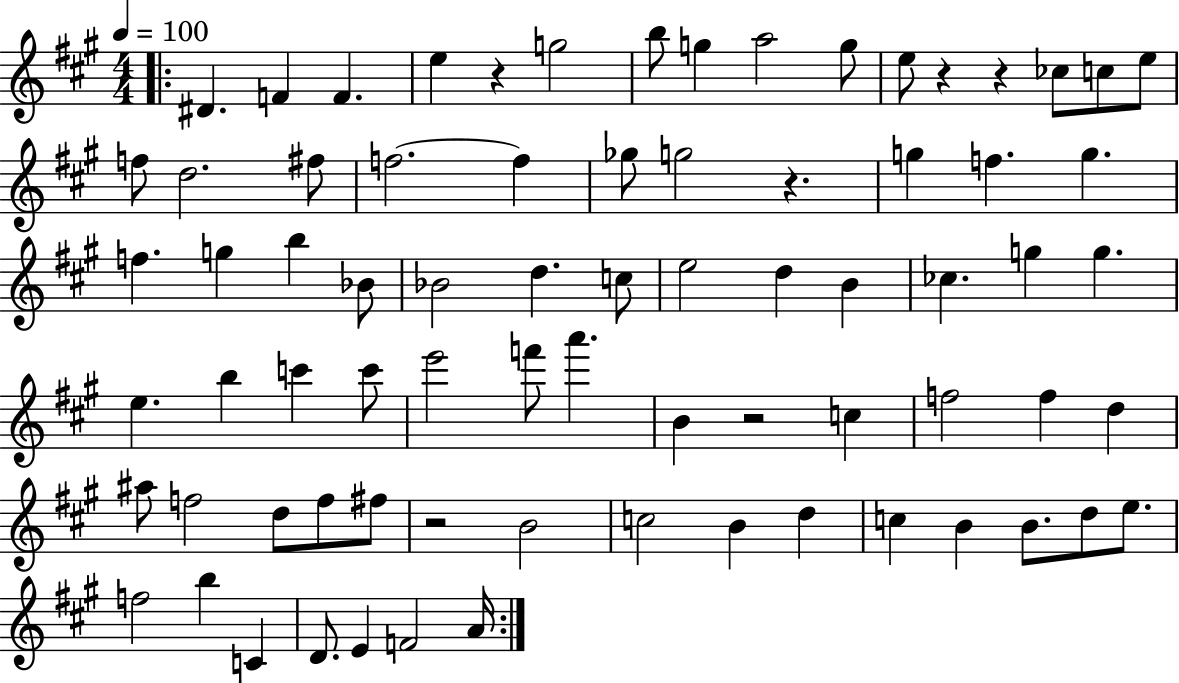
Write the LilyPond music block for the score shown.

{
  \clef treble
  \numericTimeSignature
  \time 4/4
  \key a \major
  \tempo 4 = 100
  \repeat volta 2 { \bar ".|:" dis'4. f'4 f'4. | e''4 r4 g''2 | b''8 g''4 a''2 g''8 | e''8 r4 r4 ces''8 c''8 e''8 | \break f''8 d''2. fis''8 | f''2.~ f''4 | ges''8 g''2 r4. | g''4 f''4. g''4. | \break f''4. g''4 b''4 bes'8 | bes'2 d''4. c''8 | e''2 d''4 b'4 | ces''4. g''4 g''4. | \break e''4. b''4 c'''4 c'''8 | e'''2 f'''8 a'''4. | b'4 r2 c''4 | f''2 f''4 d''4 | \break ais''8 f''2 d''8 f''8 fis''8 | r2 b'2 | c''2 b'4 d''4 | c''4 b'4 b'8. d''8 e''8. | \break f''2 b''4 c'4 | d'8. e'4 f'2 a'16 | }
}